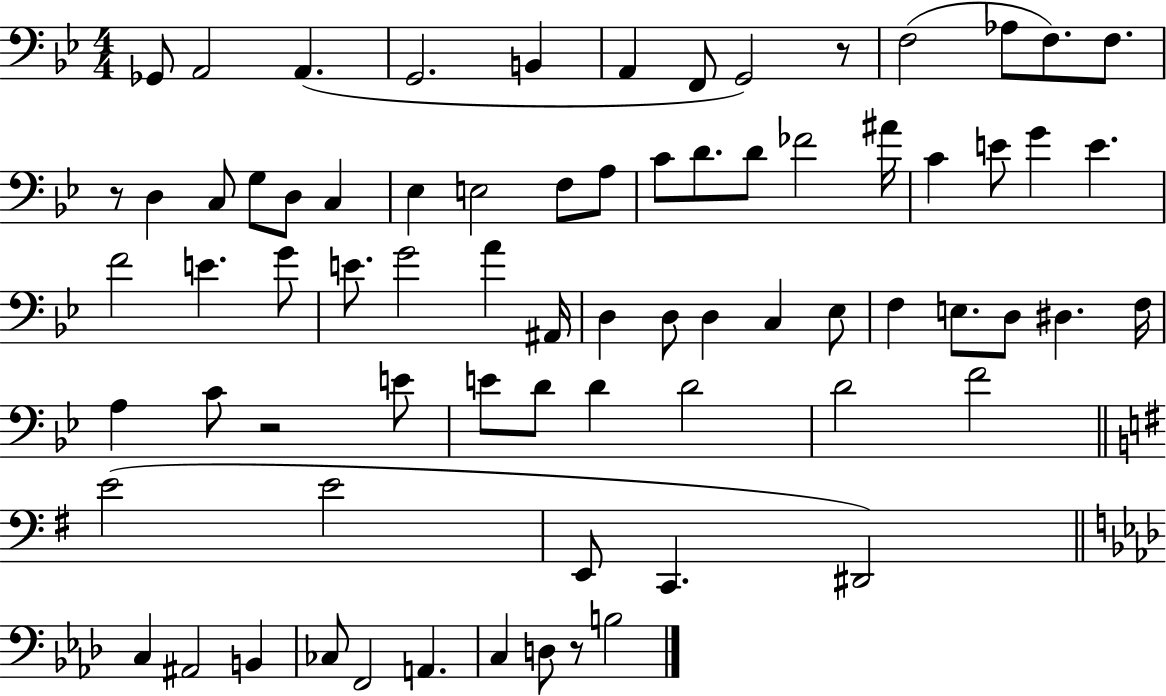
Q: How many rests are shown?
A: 4